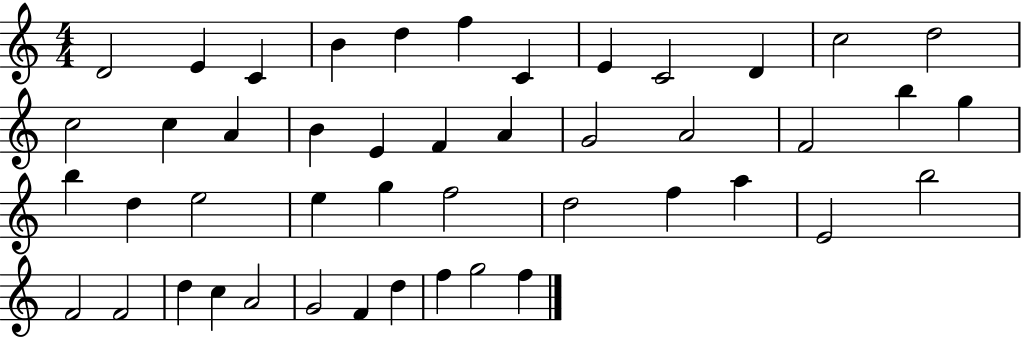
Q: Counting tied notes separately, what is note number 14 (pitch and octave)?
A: C5